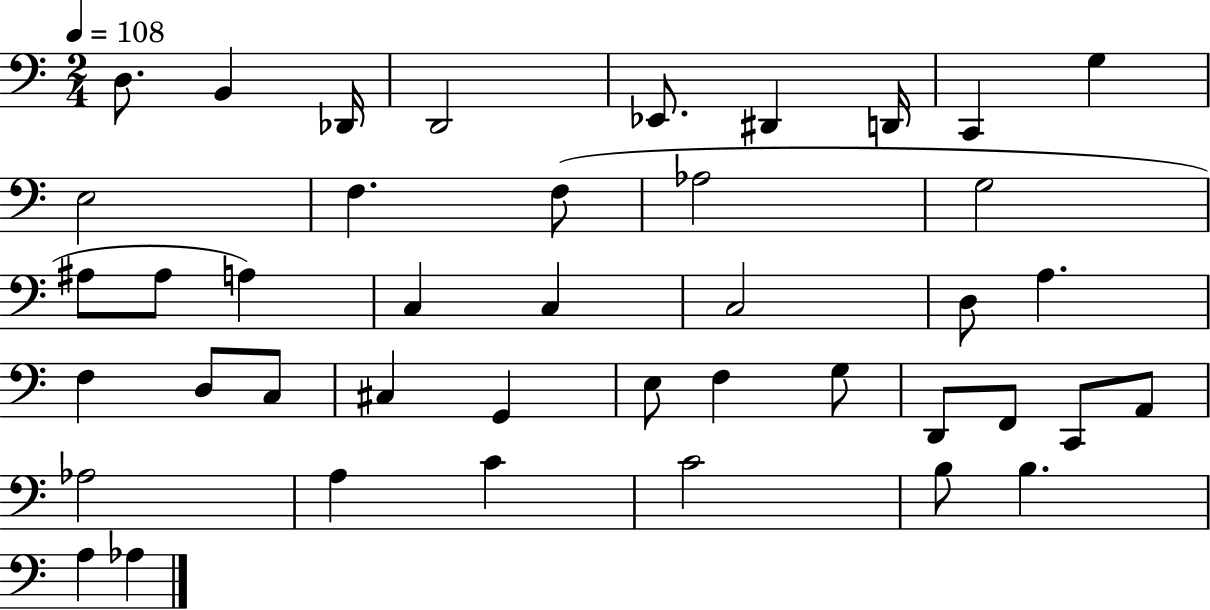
X:1
T:
M:2/4
L:1/8
Q:1/4=108
K:C clef=bass
D,3/2 B,,2 _D,,/2 | D,,4 | _E,,3/2 ^D,,2 =D,,/2 | C,,2 G,2 |
E,4 | F,3 (F, | _A,4 | G,4 |
^A, ^A, =A,2) | C,2 C,2 | C,4 | D, A,3 |
F,2 D, C, | ^C,2 G,,2 | E, F,2 G, | D,, F,, C,, A,, |
_A,4 | A,2 C2 | C4 | B, B,3 |
A,2 _A,2 |]